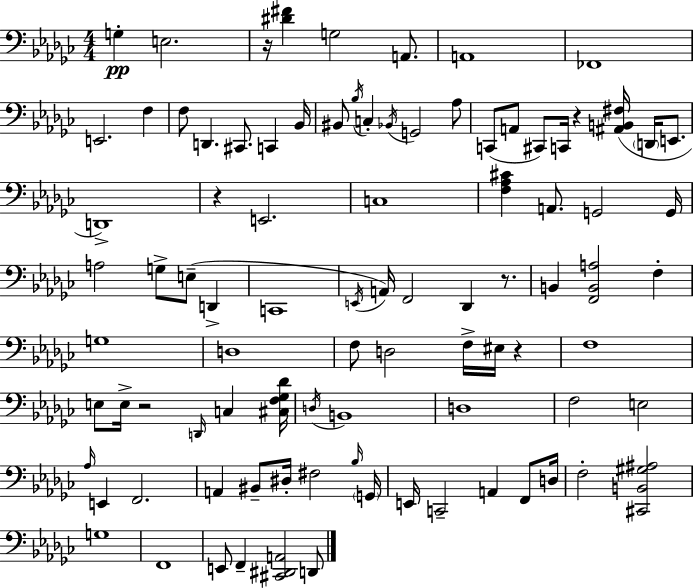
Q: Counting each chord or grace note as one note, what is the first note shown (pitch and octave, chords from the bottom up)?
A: G3